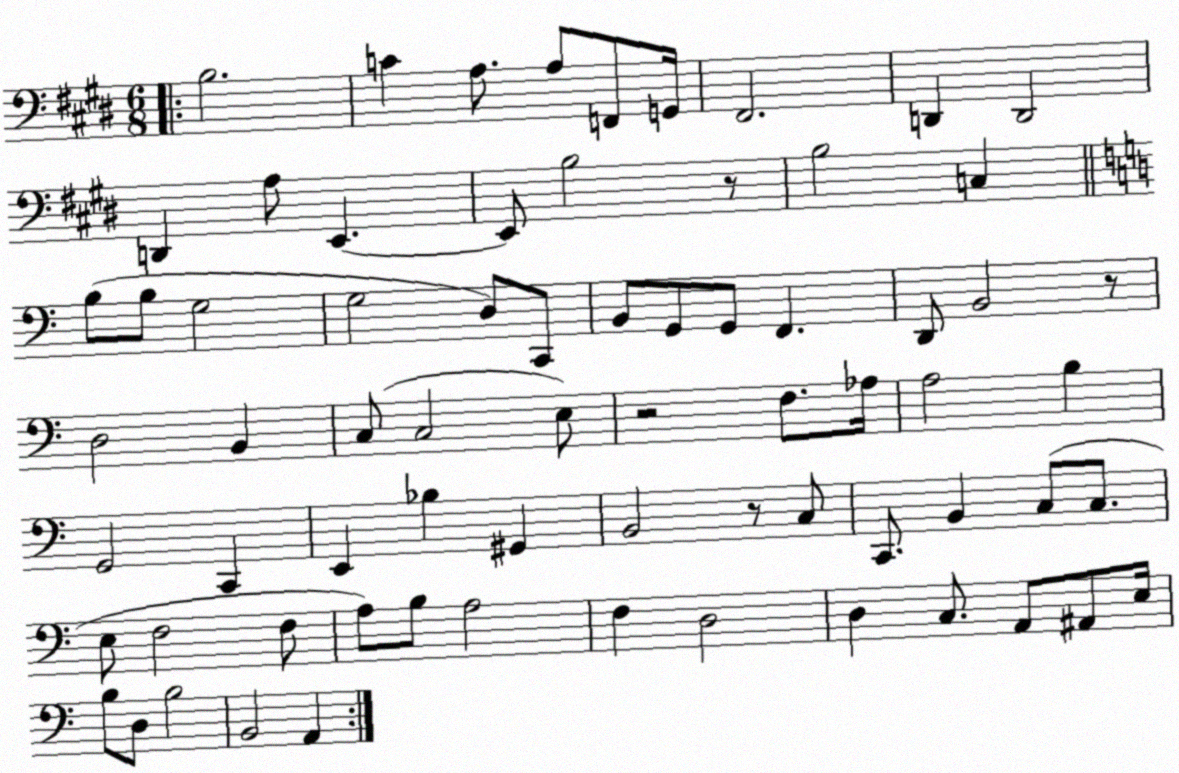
X:1
T:
M:6/8
L:1/8
K:E clef=bass
|: B,6 | =C2 A,3/2 A, =F,, =G,,/2 | F,,6 | =D,,2 =D,,4 |
=D,,2 A, E,,3- | E,, B,4 z | B,4 =C,2 ||
K:C clef=bass
(B, B, G,4 | G,4 D,) C,, | B,, G,, G,, F,,3 | D,, B,,4 z |
D,4 B,,2 | (C, C,4 E,) | z4 F,3/2 _A,/2 | A,4 B,2 |
G,,4 C,,2 | E,,2 _B,2 ^G,,2 | B,,4 z C, | C,,3/2 B,,2 (C, C,3/2 |
E, F,4 F, | A,) B, A,4 | F,2 D,4 | D,2 C,3/2 A,, ^A,, E,/2 |
B, D, B,4 | B,,4 A,,2 :|